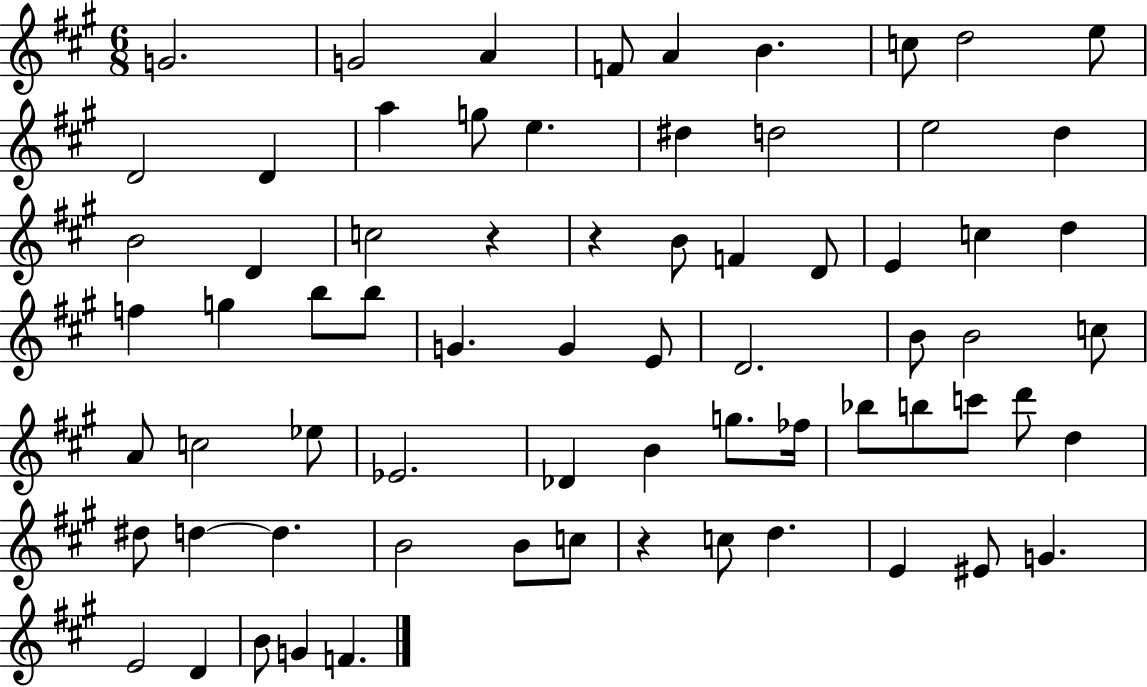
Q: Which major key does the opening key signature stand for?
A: A major